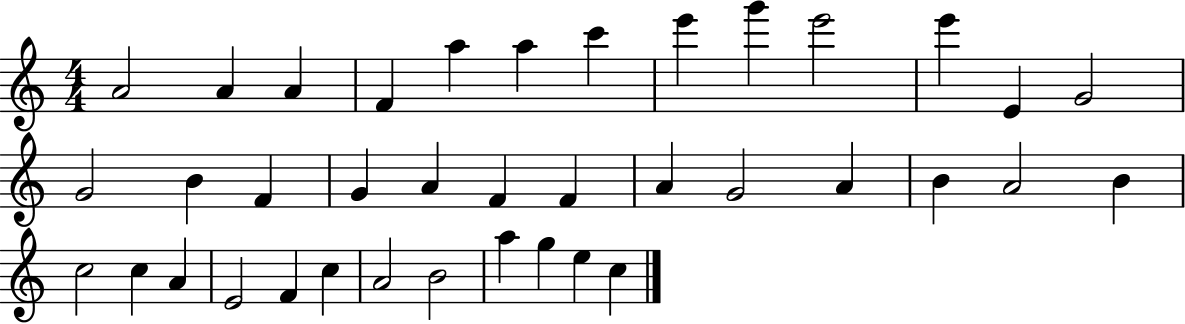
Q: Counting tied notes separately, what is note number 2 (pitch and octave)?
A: A4